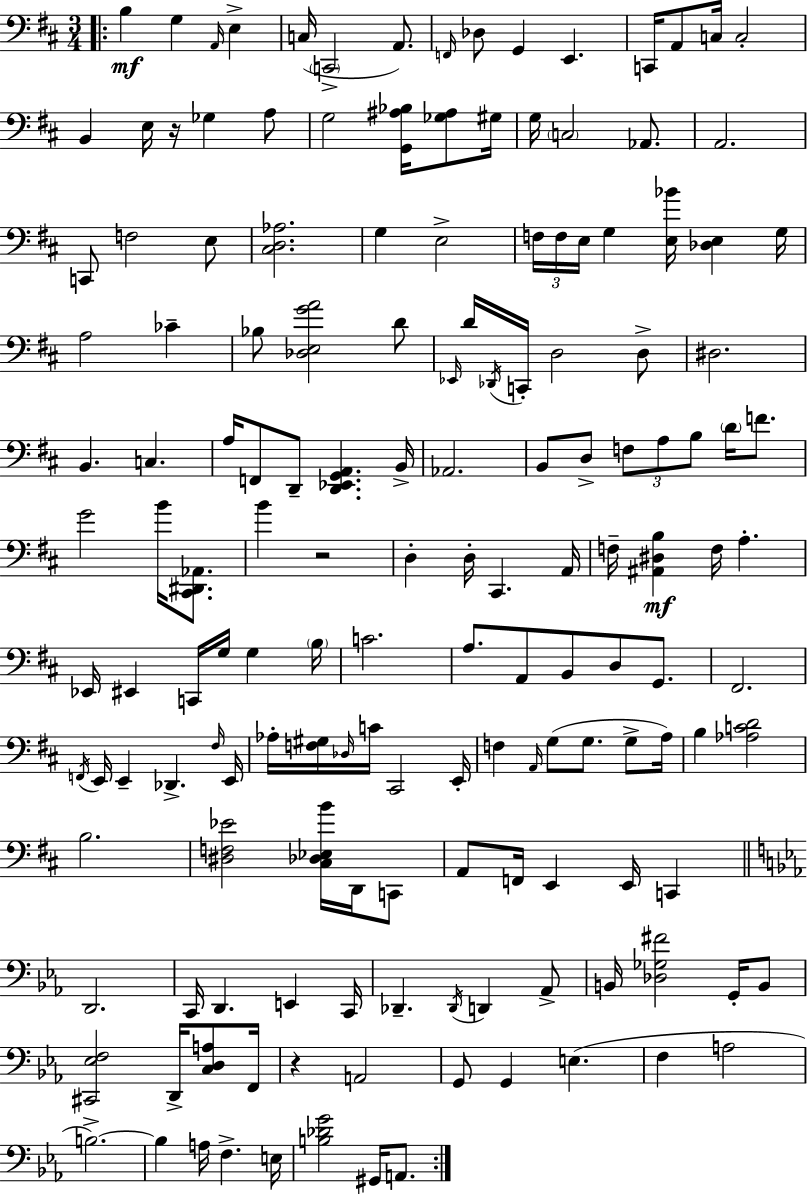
{
  \clef bass
  \numericTimeSignature
  \time 3/4
  \key d \major
  \repeat volta 2 { \bar ".|:" b4\mf g4 \grace { a,16 } e4-> | c16( \parenthesize c,2-> a,8.) | \grace { f,16 } des8 g,4 e,4. | c,16 a,8 c16 c2-. | \break b,4 e16 r16 ges4 a8 | g2 <g, ais bes>16 <ges ais>8 gis16 | g16 \parenthesize c2 aes,8. | a,2. | \break c,8 f2 e8 | <cis d aes>2. | g4 e2-> | \tuplet 3/2 { f16 f16 e16 } g4 <e bes'>16 <des e>4 g16 | \break a2 ces'4-- | bes8 <des e g' a'>2 d'8 | \grace { ees,16 } d'16 \acciaccatura { des,16 } c,16-. d2 d8-> | dis2. | \break b,4. c4. | a16 f,8 d,8-- <d, ees, g, a,>4. b,16-> | aes,2. | b,8 d8-> \tuplet 3/2 { f8 a8 b8 } \parenthesize d'16 f'8. | \break g'2 b'16 <cis, dis, aes,>8. | b'4 r2 | d4-. d16-. cis,4. a,16 | f16-- <ais, dis b>4\mf f16 a4.-. | \break ees,16 eis,4 c,16 g16 g4 \parenthesize b16 | c'2. | a8. a,8 b,8 d8 g,8. | fis,2. | \break \acciaccatura { f,16 } e,16 e,4-- des,4.-> \grace { fis16 } e,16 | aes16-. <f gis>16 \grace { des16 } c'16 cis,2 e,16-. | f4 \grace { a,16 } g8( g8. g8-> a16) | b4 <aes c' d'>2 | \break b2. | <dis f ees'>2 <cis des ees b'>16 d,16 c,8 | a,8 f,16 e,4 e,16 c,4 | \bar "||" \break \key ees \major d,2. | c,16 d,4. e,4 c,16 | des,4.-- \acciaccatura { des,16 } d,4 aes,8-> | b,16 <des ges fis'>2 g,16-. b,8 | \break <cis, ees f>2 d,16-> <c d a>8 f,16 | r4 a,2 | g,8 g,4 e4.( | f4 a2 | \break b2.->~) | b4 a16 f4.-> e16 | <b des' g'>2 gis,16 a,8. | }
}